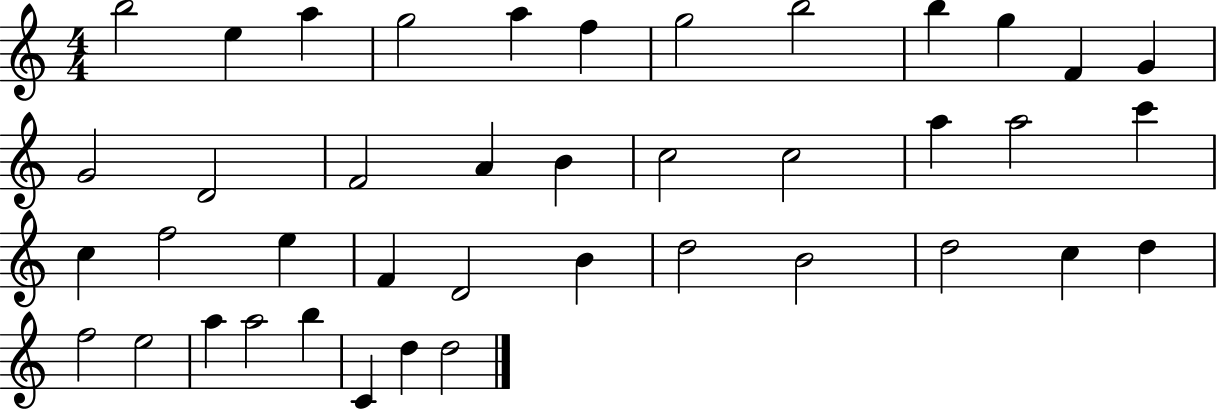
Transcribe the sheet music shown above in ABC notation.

X:1
T:
M:4/4
L:1/8
K:C
b4 e2 a2 | g4 a2 f2 | g4 b4 | b2 g2 F2 G2 |
G4 D4 | F4 A2 B2 | c4 c4 | a2 a4 c'2 |
c2 f4 e2 | F2 D4 B2 | d4 B4 | d4 c2 d2 |
f4 e4 | a2 a4 b2 | C2 d2 d4 |]